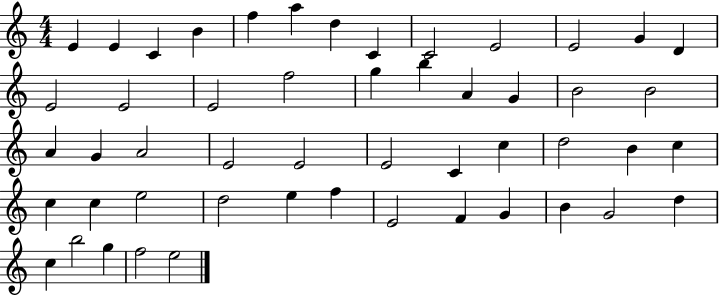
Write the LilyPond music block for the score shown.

{
  \clef treble
  \numericTimeSignature
  \time 4/4
  \key c \major
  e'4 e'4 c'4 b'4 | f''4 a''4 d''4 c'4 | c'2 e'2 | e'2 g'4 d'4 | \break e'2 e'2 | e'2 f''2 | g''4 b''4 a'4 g'4 | b'2 b'2 | \break a'4 g'4 a'2 | e'2 e'2 | e'2 c'4 c''4 | d''2 b'4 c''4 | \break c''4 c''4 e''2 | d''2 e''4 f''4 | e'2 f'4 g'4 | b'4 g'2 d''4 | \break c''4 b''2 g''4 | f''2 e''2 | \bar "|."
}